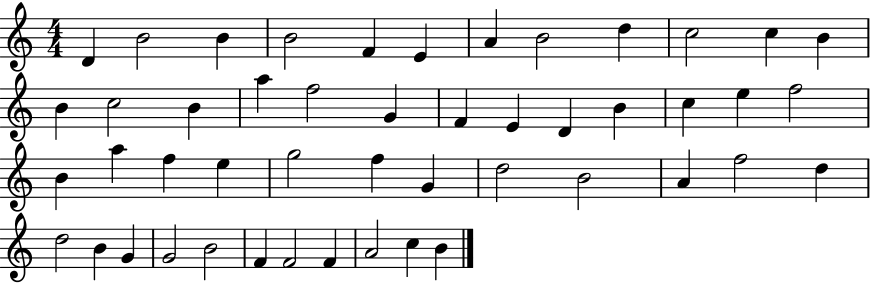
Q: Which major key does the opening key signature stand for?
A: C major